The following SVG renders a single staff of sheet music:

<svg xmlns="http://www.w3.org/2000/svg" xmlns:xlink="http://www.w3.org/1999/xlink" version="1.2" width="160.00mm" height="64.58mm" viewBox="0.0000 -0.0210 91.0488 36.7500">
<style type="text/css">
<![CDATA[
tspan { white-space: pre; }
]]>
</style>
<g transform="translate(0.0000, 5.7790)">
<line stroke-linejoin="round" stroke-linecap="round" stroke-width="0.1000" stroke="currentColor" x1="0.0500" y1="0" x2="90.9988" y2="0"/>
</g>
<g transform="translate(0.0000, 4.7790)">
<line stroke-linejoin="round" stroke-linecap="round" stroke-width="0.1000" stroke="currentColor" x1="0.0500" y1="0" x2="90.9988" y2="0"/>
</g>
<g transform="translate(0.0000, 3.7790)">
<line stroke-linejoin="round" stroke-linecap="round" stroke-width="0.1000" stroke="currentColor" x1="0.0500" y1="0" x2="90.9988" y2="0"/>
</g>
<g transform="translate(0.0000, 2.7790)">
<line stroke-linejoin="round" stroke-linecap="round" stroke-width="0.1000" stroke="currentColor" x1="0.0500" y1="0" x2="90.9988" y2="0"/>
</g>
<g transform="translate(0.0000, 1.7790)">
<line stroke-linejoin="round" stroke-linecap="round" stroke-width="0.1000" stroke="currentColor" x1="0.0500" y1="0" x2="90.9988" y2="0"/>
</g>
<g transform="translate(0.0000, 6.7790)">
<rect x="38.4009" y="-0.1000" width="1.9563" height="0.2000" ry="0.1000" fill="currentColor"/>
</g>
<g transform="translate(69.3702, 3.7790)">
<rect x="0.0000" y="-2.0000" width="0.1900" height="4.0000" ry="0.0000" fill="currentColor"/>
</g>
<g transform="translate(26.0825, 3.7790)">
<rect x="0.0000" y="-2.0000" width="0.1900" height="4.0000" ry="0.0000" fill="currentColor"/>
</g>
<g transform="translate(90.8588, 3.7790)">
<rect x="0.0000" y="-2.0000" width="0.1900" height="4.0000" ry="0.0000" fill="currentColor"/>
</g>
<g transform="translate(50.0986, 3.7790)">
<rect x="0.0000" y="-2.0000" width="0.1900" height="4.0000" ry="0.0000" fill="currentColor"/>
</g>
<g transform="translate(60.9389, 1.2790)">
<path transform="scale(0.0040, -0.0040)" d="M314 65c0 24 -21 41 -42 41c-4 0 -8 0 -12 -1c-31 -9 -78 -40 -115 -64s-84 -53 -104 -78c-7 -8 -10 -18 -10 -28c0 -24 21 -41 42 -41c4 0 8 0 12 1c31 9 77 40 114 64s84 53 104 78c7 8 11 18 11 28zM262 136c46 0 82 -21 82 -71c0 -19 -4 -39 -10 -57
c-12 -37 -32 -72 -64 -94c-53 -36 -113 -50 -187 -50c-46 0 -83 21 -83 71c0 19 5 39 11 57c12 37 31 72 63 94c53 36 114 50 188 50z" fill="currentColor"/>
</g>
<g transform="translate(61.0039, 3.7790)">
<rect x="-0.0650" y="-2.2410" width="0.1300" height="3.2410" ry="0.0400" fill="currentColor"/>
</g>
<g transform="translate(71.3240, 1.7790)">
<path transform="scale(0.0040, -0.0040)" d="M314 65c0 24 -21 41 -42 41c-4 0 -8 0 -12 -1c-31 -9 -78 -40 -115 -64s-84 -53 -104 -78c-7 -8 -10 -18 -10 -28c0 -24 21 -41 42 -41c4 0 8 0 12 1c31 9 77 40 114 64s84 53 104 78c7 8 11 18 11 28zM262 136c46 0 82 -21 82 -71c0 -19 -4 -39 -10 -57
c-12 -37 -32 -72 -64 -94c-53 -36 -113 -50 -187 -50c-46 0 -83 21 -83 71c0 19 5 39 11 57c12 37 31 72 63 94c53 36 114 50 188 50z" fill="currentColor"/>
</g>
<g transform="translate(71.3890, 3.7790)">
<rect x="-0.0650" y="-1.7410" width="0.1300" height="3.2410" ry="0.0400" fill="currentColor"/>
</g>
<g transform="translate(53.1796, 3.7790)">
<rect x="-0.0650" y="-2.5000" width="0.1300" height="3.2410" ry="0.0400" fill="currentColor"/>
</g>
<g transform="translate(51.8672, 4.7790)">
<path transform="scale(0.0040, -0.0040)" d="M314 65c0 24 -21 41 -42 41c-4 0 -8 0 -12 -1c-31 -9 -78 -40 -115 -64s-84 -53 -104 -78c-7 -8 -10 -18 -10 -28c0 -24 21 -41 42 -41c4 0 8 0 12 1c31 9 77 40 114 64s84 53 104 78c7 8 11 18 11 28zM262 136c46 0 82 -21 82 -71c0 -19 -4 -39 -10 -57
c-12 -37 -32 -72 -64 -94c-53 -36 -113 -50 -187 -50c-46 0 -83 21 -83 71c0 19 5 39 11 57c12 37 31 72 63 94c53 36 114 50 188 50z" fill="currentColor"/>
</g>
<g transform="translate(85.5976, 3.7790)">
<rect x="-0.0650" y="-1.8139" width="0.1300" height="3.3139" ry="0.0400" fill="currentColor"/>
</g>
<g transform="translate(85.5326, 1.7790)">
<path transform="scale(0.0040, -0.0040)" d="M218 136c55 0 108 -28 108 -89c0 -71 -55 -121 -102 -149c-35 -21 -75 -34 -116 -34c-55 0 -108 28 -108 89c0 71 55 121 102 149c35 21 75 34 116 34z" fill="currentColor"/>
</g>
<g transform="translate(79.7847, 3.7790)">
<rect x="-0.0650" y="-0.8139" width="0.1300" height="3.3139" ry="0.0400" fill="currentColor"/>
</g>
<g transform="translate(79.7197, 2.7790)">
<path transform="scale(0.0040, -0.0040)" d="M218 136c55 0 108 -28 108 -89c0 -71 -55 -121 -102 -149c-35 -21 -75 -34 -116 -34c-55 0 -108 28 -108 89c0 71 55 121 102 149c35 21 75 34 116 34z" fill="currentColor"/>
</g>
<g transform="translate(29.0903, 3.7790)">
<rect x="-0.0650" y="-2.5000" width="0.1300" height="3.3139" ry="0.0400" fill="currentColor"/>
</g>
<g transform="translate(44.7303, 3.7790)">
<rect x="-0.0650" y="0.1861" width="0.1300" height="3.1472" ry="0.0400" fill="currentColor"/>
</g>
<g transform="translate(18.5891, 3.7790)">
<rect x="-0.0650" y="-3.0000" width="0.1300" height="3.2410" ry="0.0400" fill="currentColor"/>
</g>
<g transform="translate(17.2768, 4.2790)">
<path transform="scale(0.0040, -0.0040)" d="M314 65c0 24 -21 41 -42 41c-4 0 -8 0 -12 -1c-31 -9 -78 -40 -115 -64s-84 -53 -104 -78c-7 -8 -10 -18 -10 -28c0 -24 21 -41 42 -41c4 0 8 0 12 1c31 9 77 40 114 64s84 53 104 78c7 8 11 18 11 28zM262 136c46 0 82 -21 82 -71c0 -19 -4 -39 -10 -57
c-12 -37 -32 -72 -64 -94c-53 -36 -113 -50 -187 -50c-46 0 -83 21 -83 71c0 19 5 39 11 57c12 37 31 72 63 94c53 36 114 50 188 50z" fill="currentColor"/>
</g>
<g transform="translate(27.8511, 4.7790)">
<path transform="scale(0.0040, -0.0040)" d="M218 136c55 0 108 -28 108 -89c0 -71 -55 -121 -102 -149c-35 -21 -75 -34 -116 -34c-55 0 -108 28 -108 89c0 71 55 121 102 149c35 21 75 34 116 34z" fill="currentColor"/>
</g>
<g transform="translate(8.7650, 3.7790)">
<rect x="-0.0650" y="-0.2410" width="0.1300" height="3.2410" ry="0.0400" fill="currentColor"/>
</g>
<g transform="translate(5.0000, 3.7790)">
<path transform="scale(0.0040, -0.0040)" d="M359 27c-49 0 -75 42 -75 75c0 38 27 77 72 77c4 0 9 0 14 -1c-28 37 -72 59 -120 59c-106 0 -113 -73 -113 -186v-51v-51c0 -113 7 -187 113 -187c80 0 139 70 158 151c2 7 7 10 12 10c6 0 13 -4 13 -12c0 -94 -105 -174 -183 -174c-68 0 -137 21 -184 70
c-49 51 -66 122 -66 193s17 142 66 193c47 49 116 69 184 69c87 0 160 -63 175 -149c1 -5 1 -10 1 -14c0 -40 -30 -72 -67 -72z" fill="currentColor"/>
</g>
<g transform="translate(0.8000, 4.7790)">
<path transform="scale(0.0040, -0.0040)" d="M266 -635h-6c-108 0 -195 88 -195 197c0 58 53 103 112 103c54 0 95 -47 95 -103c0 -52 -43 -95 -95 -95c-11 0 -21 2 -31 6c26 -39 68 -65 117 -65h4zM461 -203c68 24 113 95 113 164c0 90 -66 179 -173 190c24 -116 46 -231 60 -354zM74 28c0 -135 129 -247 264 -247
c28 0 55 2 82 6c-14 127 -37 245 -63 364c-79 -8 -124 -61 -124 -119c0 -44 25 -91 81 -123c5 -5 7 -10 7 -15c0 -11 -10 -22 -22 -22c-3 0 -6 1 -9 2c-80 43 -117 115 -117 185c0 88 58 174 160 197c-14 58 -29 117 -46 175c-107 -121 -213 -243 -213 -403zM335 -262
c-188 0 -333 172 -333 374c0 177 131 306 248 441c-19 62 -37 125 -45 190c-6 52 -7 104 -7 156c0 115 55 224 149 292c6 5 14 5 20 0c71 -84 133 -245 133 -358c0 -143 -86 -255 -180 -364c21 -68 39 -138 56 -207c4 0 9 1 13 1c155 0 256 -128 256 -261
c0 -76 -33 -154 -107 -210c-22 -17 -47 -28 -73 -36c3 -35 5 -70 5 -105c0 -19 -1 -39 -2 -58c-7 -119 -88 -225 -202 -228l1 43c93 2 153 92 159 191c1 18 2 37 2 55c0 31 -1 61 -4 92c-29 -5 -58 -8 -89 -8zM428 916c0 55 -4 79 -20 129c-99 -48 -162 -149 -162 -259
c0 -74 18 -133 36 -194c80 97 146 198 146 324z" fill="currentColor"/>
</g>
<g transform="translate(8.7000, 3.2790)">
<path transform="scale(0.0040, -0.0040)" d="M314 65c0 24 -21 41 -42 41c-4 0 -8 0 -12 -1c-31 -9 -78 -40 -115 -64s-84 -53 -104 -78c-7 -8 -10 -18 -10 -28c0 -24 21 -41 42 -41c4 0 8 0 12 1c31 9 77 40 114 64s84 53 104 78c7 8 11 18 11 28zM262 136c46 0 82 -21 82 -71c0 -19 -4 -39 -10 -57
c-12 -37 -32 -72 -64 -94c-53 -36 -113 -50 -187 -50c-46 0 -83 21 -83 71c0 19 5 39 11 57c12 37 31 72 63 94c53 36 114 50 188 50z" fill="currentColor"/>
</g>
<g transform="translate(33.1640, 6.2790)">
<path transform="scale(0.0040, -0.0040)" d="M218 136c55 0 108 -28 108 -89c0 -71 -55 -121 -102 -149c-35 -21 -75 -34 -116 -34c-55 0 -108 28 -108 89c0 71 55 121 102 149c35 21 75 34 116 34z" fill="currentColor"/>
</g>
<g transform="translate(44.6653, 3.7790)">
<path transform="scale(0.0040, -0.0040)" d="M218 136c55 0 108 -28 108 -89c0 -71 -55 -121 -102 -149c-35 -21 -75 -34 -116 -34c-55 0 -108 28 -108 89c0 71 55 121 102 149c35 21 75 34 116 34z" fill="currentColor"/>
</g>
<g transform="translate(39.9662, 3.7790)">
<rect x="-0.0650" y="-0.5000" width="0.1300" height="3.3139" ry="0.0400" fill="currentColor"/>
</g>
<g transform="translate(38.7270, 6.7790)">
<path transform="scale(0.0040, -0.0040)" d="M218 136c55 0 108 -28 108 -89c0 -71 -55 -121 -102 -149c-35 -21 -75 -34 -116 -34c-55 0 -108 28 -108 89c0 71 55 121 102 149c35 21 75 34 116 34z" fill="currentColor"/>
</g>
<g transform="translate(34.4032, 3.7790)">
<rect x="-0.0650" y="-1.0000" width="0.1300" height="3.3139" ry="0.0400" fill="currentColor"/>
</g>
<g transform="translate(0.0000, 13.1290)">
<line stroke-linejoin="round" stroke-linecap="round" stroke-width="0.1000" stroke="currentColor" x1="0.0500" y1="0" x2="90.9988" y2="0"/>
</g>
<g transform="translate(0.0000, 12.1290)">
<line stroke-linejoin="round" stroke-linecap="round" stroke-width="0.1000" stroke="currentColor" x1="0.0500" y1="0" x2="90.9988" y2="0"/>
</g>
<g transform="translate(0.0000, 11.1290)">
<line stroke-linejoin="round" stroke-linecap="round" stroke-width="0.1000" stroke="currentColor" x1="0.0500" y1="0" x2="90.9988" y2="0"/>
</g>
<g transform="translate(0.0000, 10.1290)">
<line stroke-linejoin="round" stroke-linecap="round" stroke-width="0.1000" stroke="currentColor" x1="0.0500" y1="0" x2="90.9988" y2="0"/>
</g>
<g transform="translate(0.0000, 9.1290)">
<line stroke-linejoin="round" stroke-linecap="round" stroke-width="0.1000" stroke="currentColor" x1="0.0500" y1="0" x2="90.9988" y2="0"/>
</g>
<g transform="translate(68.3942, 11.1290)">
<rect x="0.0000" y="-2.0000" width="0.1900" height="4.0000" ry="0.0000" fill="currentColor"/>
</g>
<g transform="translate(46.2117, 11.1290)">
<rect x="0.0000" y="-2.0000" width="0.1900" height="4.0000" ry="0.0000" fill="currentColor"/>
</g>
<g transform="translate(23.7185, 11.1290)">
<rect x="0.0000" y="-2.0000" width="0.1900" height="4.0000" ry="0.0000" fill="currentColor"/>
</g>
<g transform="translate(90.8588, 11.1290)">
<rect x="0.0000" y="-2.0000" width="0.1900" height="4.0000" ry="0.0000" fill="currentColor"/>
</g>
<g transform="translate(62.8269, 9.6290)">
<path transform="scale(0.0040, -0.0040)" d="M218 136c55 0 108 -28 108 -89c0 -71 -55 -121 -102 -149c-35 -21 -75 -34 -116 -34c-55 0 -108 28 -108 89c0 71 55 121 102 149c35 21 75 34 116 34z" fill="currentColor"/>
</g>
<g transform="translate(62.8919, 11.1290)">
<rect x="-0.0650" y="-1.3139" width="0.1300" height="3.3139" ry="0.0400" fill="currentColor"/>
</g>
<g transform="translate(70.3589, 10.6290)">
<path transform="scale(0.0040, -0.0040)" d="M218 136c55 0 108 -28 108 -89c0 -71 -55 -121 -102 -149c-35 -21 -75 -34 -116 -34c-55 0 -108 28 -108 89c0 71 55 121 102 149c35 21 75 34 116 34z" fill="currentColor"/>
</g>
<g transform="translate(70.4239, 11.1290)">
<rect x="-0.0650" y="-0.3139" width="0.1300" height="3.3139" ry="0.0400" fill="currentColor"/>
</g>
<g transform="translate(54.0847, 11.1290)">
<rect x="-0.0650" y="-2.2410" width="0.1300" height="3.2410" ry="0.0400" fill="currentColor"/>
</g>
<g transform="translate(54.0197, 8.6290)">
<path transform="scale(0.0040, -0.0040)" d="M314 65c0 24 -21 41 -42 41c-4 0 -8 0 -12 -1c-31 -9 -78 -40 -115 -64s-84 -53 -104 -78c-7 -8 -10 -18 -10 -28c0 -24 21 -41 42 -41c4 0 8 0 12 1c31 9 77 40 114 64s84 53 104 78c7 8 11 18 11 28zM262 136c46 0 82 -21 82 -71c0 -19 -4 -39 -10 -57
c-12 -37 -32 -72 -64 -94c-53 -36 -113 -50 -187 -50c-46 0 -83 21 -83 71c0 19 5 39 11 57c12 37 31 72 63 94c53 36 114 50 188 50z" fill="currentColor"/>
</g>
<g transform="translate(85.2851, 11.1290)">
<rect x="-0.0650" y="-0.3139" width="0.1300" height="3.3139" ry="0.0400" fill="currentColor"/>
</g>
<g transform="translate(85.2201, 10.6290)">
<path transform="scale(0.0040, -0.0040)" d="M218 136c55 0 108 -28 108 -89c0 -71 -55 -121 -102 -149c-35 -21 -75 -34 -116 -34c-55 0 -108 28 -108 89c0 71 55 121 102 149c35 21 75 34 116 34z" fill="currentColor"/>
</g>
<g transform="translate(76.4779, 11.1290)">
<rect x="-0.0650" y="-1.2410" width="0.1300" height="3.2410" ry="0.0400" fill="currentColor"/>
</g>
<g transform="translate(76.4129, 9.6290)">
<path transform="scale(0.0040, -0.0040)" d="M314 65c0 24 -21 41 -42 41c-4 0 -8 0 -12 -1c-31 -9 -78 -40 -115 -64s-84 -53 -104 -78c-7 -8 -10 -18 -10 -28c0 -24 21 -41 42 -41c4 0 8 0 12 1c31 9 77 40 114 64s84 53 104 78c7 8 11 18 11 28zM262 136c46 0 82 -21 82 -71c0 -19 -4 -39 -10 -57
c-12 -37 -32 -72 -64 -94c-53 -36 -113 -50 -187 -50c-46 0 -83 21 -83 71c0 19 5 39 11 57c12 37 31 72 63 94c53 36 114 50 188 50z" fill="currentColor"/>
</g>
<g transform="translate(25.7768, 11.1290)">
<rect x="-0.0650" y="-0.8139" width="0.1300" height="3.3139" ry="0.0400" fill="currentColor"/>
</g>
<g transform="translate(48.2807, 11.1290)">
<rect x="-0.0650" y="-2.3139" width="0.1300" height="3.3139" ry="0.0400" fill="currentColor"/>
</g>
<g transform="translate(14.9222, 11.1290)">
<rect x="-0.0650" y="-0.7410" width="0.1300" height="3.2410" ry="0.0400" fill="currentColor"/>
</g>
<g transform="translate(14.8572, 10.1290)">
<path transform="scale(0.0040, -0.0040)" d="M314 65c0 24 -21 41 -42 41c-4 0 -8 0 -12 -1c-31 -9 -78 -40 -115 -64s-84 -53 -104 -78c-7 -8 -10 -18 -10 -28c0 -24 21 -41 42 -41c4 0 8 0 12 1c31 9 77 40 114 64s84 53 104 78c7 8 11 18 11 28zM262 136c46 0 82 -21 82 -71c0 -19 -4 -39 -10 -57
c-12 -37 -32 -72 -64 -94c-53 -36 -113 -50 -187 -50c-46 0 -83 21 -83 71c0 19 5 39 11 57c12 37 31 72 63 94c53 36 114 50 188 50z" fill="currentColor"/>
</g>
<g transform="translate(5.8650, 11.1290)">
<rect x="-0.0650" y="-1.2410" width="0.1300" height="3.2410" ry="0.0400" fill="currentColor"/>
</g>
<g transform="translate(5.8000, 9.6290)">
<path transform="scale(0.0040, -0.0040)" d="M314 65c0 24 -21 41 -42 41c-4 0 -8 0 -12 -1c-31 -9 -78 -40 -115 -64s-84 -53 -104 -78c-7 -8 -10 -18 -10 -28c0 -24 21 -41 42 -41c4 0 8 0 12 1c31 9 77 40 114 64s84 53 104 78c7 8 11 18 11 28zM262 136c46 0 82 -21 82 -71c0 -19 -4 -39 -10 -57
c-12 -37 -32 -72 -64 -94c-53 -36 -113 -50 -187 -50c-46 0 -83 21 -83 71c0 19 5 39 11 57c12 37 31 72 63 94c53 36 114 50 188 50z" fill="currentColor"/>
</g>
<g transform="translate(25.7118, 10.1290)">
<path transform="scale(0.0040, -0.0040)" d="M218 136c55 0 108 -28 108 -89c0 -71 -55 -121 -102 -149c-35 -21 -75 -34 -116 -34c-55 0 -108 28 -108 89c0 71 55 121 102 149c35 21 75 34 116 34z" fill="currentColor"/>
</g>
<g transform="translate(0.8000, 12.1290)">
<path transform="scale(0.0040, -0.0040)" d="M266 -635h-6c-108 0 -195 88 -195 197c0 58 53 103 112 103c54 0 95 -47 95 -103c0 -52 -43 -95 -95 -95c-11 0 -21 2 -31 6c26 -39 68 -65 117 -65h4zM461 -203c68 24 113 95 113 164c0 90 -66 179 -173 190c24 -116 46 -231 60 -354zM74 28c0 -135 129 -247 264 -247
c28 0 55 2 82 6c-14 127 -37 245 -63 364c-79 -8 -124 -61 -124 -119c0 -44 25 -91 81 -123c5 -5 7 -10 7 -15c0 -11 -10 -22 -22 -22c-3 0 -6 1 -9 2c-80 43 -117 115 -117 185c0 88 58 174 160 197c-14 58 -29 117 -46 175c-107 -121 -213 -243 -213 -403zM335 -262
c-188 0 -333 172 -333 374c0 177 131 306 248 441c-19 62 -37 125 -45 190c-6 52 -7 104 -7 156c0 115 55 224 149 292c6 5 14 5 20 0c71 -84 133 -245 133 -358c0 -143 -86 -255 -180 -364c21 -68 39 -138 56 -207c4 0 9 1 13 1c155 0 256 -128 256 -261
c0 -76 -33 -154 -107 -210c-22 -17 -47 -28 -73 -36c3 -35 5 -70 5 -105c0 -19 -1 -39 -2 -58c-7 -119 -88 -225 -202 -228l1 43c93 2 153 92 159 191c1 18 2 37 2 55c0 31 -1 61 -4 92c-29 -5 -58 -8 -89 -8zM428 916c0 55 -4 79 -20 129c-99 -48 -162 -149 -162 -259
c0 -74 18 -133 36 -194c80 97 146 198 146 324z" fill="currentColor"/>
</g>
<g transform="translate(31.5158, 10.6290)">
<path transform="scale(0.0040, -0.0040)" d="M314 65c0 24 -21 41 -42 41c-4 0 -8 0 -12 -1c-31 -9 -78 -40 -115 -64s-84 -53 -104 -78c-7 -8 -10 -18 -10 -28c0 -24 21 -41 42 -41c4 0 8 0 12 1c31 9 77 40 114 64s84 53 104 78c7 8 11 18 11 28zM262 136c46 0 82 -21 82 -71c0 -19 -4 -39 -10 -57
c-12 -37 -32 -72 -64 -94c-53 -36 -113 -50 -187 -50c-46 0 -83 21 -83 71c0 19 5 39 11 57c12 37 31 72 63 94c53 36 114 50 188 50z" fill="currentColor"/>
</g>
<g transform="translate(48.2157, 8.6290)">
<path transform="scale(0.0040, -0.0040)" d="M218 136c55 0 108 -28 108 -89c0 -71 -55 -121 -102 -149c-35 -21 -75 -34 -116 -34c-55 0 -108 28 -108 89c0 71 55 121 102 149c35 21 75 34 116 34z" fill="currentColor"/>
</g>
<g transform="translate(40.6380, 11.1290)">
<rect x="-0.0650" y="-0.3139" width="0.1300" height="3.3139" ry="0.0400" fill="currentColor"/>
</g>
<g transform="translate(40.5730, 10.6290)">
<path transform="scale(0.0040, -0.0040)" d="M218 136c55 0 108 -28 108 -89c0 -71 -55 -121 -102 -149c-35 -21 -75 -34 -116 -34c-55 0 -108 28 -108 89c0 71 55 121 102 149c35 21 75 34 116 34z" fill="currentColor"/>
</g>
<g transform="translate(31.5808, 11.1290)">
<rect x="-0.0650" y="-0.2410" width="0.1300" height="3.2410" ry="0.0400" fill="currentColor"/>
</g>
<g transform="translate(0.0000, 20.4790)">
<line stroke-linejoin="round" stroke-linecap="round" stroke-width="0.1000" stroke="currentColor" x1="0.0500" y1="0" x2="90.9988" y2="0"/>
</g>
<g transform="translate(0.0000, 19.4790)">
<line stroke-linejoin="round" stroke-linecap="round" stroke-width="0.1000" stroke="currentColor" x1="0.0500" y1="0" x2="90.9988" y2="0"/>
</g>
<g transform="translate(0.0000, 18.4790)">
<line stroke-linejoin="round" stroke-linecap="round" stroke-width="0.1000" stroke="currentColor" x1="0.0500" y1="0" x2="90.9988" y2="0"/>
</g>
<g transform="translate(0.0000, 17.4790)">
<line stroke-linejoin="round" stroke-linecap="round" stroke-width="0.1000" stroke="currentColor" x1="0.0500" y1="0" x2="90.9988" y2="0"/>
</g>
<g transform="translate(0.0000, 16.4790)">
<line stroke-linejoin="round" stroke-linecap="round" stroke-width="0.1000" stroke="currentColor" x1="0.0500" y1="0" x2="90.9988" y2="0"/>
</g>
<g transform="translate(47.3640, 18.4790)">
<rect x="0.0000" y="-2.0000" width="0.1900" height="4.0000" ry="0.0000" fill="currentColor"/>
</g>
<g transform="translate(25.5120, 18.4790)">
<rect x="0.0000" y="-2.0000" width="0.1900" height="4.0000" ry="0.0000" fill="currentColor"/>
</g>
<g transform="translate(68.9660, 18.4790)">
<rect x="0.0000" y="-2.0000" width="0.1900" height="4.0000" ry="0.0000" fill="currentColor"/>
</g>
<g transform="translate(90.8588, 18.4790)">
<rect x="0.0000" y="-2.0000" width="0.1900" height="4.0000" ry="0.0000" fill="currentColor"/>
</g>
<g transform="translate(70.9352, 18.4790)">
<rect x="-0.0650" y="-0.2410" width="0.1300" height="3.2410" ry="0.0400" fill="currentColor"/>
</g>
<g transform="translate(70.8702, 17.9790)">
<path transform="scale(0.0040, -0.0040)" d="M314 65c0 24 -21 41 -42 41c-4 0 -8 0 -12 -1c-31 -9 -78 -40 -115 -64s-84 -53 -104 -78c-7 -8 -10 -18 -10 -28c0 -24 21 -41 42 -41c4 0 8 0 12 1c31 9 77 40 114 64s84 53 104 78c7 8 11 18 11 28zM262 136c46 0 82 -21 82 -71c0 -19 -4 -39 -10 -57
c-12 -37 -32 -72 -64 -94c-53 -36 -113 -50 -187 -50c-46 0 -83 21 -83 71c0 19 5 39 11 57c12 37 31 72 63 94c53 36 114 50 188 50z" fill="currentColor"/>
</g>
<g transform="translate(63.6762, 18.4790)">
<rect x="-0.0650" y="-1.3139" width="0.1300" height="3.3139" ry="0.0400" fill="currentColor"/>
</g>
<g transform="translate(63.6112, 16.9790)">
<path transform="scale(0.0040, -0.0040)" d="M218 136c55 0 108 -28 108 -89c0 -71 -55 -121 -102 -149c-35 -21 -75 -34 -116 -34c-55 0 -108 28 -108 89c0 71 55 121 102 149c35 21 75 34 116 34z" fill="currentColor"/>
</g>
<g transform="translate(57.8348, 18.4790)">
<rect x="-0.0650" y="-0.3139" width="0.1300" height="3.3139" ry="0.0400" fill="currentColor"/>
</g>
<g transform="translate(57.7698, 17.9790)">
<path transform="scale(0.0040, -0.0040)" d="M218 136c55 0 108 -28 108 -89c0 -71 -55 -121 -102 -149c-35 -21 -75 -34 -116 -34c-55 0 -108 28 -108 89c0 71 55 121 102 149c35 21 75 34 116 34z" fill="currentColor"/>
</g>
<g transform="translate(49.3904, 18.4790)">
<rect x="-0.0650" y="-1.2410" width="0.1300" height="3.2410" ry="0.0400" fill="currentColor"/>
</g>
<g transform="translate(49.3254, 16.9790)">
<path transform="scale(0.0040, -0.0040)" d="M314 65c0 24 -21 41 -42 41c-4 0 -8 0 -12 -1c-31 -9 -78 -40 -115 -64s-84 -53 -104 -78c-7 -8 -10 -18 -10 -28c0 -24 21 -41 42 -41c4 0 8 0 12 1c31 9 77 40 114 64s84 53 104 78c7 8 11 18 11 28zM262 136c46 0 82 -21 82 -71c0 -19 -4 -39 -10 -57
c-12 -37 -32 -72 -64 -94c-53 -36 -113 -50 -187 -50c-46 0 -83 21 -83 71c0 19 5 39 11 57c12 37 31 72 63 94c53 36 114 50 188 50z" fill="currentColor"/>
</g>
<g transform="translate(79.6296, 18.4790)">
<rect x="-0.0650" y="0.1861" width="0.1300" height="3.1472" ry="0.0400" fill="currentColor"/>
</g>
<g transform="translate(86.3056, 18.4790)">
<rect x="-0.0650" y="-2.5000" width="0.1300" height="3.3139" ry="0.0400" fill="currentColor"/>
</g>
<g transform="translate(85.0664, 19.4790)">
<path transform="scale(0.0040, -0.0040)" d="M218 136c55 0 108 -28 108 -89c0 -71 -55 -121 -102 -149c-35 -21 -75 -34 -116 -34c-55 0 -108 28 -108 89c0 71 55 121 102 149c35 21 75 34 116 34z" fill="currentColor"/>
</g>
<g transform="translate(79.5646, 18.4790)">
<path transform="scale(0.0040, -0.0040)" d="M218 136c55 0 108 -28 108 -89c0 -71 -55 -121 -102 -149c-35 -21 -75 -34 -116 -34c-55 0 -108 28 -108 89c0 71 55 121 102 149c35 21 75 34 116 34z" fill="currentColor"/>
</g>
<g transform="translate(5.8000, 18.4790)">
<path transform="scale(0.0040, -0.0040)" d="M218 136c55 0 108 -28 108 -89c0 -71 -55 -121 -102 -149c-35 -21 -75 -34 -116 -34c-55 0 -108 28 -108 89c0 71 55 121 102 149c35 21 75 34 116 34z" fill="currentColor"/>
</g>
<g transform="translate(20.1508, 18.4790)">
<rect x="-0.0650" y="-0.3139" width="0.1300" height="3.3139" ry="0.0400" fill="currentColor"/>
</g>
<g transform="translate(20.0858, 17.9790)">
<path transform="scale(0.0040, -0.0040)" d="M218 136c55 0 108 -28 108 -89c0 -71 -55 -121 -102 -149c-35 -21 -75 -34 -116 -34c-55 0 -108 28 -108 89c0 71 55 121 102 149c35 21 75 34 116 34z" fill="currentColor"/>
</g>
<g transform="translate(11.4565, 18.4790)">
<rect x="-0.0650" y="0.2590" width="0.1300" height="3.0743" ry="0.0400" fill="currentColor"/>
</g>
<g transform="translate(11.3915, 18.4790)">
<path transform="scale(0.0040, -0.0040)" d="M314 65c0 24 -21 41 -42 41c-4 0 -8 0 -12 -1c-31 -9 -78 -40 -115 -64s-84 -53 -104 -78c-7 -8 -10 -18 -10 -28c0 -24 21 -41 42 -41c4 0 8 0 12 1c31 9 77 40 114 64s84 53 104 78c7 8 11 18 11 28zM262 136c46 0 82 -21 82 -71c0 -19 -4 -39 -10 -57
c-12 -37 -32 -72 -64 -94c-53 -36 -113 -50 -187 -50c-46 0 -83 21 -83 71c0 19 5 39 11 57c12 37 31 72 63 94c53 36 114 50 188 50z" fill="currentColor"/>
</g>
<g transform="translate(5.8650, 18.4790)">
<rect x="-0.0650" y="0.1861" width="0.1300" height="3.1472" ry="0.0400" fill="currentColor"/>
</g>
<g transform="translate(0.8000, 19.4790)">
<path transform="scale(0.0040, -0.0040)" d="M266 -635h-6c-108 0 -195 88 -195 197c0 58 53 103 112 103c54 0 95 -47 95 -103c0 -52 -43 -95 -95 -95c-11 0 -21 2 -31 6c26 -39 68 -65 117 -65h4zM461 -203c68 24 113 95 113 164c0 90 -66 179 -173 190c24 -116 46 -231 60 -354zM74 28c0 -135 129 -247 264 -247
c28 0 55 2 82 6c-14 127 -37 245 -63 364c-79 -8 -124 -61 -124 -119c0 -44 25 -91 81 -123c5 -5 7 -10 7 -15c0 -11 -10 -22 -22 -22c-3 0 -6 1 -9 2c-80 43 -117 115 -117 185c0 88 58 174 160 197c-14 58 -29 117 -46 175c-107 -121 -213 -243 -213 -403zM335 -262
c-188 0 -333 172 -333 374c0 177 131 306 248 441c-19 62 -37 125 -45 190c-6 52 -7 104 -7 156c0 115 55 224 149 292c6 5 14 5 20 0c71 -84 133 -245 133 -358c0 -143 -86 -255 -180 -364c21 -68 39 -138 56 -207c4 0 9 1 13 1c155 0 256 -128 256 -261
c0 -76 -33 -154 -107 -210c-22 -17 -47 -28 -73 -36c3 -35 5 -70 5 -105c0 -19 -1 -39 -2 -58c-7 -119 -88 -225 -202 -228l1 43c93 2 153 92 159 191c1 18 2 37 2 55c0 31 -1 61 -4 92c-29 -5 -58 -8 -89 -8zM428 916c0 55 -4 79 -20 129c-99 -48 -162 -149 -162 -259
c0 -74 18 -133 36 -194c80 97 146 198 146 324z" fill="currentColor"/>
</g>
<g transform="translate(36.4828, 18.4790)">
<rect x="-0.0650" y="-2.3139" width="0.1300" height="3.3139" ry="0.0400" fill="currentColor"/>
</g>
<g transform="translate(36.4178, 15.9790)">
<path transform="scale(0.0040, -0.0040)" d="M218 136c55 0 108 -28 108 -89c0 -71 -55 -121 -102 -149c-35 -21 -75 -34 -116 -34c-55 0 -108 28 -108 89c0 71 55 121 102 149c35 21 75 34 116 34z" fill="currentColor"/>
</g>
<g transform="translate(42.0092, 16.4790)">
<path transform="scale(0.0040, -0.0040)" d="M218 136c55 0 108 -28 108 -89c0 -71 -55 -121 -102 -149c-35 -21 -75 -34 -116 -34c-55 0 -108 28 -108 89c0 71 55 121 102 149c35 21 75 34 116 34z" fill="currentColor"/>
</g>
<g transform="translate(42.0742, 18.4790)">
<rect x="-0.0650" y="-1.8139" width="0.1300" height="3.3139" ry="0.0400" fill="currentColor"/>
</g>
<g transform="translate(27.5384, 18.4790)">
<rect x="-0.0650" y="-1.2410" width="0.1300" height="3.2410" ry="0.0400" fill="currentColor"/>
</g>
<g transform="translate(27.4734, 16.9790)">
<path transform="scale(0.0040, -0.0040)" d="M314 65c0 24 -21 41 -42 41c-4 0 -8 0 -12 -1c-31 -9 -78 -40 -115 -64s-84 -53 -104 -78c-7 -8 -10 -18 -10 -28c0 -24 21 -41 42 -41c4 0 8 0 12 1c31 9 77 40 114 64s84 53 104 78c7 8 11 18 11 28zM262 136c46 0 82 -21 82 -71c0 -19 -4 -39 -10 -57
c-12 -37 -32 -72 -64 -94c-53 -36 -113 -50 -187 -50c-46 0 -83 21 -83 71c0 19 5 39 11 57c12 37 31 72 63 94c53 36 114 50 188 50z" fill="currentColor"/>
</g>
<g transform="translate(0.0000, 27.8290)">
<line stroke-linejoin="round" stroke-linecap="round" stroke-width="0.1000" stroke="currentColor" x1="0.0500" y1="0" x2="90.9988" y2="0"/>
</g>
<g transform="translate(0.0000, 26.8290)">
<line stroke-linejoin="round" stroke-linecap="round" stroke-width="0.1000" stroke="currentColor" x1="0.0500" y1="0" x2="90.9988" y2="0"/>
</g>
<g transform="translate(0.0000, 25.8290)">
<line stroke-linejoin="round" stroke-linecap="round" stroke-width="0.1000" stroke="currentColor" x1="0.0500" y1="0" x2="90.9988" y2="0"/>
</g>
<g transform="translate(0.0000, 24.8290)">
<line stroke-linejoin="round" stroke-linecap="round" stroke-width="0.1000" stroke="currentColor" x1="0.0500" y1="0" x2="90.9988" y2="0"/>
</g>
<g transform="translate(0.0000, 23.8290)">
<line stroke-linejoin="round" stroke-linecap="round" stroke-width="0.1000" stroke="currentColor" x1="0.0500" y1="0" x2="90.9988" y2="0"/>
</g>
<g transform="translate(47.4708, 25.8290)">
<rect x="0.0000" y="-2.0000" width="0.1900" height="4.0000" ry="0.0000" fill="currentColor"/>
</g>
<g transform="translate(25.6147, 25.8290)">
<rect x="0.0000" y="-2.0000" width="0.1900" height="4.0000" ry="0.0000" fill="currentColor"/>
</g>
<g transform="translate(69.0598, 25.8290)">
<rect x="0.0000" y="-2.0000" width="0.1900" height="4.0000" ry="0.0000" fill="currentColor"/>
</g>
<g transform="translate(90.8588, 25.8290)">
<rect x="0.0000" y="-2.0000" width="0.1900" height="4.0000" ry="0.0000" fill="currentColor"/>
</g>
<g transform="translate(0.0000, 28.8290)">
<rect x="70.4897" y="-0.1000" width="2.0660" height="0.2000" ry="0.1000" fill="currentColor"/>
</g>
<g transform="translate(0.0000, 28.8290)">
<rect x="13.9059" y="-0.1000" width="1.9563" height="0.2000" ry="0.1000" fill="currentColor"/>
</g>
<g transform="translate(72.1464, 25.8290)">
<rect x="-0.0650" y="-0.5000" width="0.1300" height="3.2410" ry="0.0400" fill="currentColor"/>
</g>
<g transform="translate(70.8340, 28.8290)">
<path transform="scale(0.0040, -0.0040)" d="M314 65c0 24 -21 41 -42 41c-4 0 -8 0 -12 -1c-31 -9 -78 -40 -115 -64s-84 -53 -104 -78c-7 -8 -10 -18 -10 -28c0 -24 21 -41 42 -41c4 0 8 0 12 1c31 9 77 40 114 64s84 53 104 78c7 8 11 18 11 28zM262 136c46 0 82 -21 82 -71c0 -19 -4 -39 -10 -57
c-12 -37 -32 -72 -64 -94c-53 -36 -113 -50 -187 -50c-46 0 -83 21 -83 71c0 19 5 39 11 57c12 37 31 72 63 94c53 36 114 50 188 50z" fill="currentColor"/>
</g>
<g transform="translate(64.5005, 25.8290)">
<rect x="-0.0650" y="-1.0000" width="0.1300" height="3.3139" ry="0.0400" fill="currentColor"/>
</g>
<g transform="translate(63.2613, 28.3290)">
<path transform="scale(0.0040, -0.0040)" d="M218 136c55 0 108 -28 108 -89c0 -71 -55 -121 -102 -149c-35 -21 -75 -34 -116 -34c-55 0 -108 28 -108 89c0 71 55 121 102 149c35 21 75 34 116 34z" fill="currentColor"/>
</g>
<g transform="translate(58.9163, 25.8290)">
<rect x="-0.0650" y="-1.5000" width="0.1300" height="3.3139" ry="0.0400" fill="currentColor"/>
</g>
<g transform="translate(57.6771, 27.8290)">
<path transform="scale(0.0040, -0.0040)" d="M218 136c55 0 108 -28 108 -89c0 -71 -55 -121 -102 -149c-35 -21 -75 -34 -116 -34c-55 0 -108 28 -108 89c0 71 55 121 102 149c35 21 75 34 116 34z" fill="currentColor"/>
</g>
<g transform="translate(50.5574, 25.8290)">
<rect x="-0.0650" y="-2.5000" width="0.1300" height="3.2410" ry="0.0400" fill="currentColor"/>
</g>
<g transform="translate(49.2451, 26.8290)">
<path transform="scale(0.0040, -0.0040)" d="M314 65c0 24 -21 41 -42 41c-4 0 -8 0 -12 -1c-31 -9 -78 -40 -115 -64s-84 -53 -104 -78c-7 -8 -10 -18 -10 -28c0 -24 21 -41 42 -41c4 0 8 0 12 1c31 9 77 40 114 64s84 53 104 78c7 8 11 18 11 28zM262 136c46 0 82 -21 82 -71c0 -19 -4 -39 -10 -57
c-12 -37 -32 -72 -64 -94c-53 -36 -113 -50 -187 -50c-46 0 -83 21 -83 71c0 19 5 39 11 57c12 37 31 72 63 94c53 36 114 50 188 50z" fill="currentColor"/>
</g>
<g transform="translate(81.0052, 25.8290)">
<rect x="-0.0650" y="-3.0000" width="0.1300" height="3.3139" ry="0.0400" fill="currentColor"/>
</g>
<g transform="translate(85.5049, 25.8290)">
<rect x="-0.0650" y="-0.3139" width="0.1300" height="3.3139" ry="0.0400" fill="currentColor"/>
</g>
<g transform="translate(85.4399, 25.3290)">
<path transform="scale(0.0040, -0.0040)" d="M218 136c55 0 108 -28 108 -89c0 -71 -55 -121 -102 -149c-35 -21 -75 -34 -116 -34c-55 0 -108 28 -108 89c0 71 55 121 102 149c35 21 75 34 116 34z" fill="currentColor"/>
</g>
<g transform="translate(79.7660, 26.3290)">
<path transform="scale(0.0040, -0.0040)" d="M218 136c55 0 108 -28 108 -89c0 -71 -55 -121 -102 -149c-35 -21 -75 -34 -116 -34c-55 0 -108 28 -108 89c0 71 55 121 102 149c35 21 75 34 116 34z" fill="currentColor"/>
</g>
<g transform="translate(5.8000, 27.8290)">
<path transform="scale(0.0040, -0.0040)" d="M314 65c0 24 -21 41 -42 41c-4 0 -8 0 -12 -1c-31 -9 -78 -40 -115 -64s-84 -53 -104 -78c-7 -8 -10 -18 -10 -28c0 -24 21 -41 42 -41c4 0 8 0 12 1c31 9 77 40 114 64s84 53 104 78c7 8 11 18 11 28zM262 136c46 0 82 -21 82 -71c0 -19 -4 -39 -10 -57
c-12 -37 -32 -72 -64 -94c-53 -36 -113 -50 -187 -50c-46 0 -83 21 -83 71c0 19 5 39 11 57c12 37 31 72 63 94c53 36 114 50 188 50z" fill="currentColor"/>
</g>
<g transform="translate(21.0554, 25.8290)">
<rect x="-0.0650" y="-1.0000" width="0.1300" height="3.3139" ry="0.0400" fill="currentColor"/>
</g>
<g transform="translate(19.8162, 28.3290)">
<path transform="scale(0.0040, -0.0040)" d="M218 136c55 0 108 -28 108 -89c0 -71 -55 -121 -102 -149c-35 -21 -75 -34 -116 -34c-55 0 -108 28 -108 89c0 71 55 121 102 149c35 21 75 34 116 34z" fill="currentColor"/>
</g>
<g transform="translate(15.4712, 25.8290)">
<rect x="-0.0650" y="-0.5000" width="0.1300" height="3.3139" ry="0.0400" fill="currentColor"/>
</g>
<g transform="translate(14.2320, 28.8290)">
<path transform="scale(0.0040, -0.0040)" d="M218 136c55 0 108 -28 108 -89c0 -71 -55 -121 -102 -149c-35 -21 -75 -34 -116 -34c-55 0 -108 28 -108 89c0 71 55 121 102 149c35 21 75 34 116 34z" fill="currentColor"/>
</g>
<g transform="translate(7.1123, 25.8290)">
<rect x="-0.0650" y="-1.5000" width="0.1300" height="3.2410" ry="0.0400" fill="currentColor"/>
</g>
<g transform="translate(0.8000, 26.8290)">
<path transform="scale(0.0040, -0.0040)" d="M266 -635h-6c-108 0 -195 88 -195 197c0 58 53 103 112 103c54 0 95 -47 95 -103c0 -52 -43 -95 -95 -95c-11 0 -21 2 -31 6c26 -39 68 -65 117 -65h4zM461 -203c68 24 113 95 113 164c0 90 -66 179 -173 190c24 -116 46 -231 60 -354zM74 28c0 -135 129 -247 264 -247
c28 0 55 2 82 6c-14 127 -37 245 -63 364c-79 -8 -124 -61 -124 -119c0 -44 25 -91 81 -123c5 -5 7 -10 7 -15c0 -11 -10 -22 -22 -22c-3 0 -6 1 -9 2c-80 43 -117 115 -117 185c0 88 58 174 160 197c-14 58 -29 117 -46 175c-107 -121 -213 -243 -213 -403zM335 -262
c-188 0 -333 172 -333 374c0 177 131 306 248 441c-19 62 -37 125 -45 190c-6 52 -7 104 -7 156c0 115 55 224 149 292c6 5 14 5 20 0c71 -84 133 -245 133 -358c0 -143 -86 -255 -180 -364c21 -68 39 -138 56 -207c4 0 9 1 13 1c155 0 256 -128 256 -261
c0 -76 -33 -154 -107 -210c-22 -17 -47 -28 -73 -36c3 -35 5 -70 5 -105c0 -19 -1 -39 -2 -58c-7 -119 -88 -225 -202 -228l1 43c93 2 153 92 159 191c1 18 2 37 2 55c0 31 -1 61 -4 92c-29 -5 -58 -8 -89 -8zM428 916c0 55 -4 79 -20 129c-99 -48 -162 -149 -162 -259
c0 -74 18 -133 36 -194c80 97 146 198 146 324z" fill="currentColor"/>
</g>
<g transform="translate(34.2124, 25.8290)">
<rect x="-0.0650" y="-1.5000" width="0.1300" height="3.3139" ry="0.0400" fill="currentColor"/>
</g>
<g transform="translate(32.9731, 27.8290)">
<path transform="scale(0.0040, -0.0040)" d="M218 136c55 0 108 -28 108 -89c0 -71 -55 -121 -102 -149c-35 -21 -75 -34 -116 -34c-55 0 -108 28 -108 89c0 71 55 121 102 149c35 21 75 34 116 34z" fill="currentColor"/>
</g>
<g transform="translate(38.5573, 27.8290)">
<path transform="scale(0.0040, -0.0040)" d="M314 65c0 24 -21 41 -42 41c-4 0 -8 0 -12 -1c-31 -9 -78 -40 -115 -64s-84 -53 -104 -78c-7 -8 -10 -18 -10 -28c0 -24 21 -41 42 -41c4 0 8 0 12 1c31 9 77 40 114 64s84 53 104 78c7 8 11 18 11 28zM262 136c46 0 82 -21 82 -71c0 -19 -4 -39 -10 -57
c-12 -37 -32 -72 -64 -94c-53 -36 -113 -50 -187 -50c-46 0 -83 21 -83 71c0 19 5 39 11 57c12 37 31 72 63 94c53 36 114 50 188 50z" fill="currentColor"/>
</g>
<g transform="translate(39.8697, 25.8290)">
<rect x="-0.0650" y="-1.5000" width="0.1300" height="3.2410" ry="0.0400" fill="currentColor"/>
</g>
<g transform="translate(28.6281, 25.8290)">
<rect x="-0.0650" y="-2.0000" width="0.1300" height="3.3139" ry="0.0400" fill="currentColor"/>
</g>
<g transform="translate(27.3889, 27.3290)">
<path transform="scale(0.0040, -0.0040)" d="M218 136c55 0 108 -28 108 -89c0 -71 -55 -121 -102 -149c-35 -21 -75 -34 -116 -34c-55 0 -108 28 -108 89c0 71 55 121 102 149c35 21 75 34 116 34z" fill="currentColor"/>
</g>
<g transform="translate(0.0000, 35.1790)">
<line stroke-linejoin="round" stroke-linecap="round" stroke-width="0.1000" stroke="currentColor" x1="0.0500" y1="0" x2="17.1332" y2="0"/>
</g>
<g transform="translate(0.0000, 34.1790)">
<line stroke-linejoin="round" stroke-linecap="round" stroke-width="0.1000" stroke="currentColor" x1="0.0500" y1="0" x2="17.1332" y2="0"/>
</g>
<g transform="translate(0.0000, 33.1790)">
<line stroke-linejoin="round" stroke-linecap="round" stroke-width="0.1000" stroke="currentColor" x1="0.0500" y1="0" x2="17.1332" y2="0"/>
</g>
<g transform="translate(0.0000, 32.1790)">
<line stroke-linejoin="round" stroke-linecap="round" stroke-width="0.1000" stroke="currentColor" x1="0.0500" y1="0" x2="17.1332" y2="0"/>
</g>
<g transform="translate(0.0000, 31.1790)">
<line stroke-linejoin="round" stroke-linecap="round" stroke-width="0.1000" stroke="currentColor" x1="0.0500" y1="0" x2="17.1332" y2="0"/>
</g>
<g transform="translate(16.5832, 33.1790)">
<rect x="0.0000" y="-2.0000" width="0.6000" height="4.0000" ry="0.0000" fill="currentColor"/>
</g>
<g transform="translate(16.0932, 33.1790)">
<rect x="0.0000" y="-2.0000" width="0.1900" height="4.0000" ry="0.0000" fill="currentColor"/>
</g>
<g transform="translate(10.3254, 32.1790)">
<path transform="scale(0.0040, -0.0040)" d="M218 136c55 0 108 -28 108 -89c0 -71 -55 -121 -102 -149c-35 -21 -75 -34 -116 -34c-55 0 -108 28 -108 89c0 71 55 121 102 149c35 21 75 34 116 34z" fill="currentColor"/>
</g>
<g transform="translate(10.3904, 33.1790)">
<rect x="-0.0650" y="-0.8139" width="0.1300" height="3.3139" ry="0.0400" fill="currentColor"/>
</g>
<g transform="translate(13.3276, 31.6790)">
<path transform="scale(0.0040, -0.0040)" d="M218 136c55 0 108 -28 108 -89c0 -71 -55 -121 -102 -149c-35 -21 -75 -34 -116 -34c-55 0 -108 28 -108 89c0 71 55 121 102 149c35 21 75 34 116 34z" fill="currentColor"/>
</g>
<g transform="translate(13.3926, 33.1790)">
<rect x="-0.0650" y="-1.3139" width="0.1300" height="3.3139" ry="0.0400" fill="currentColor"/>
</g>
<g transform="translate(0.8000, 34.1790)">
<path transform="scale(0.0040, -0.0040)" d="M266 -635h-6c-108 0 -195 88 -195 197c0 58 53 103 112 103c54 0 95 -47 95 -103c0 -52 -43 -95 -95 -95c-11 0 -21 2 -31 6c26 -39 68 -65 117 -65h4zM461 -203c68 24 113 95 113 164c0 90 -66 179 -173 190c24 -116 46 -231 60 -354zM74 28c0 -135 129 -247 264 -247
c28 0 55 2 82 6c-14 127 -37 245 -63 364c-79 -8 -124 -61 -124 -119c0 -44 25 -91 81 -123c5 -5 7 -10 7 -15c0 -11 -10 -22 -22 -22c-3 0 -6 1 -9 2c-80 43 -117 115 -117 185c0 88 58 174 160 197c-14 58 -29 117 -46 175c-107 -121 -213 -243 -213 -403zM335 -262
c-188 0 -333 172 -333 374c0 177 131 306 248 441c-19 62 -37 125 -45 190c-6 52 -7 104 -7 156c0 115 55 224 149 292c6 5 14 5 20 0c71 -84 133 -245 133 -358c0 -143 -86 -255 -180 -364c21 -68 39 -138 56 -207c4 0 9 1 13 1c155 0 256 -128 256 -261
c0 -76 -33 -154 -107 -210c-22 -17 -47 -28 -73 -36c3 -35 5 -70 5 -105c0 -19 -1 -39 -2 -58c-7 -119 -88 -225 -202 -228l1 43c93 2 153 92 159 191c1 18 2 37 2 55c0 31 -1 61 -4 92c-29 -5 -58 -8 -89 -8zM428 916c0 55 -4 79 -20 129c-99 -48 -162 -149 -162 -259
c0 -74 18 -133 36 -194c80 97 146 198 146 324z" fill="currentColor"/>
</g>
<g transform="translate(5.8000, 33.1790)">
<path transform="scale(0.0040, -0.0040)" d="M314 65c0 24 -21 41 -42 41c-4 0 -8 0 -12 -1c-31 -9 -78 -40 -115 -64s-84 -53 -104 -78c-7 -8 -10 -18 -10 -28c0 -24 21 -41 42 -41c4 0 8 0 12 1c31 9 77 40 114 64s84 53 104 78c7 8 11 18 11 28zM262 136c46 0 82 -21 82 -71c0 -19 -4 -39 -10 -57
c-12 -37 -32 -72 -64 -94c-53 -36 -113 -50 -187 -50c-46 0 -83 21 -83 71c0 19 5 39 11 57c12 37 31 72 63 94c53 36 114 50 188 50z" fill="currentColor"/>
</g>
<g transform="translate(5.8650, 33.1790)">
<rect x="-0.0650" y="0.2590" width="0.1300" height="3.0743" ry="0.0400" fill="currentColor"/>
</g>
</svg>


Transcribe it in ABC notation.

X:1
T:
M:C
L:1/8
K:C
c4 A4 | G2 D2 C2 B2 | G4 g4 | f4 d2 f2 |
e4 d4 | d2 c4 c2 | g2 g4 e2 | c2 e4 c2 |
B2 B4 c2 | e4 g2 f2 | e4 c2 e2 | c4 B2 G2 |
E4 C2 D2 | F2 E2 E4 | G4 E2 D2 | C4 A2 c2 |
B4 d2 e2 |]